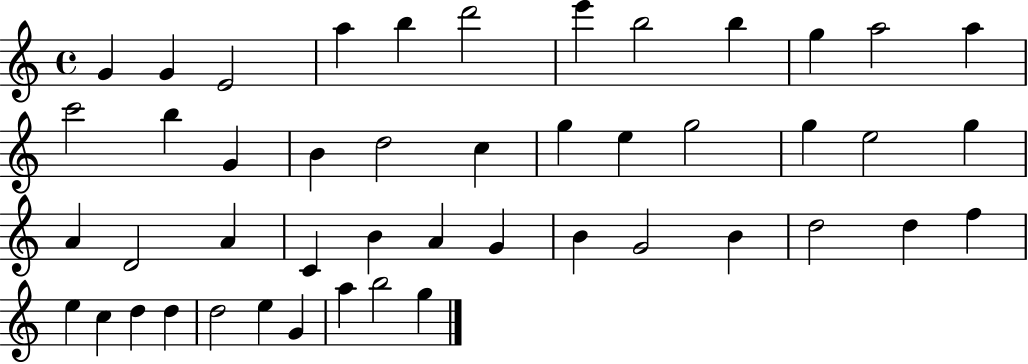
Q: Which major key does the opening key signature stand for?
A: C major